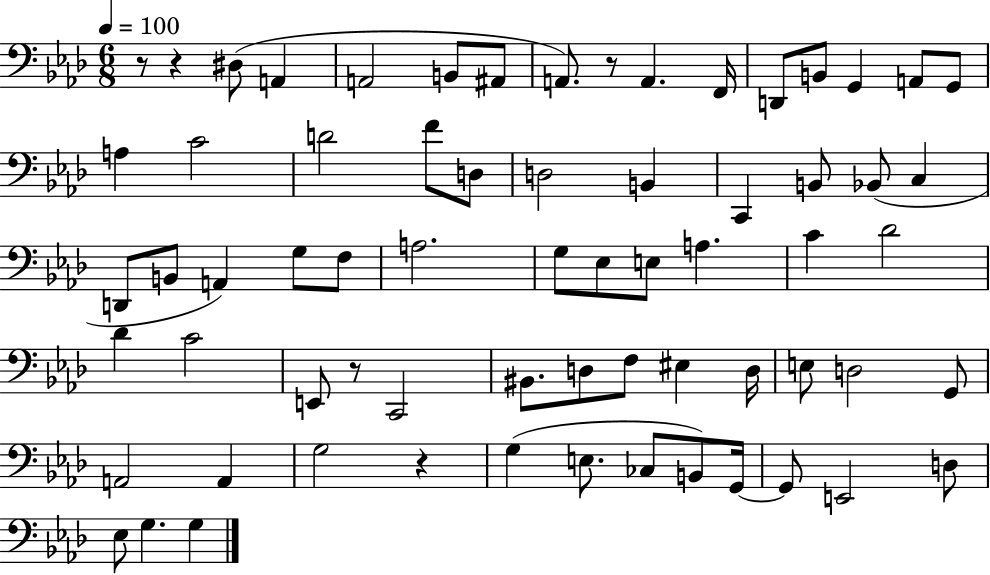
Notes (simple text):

R/e R/q D#3/e A2/q A2/h B2/e A#2/e A2/e. R/e A2/q. F2/s D2/e B2/e G2/q A2/e G2/e A3/q C4/h D4/h F4/e D3/e D3/h B2/q C2/q B2/e Bb2/e C3/q D2/e B2/e A2/q G3/e F3/e A3/h. G3/e Eb3/e E3/e A3/q. C4/q Db4/h Db4/q C4/h E2/e R/e C2/h B#2/e. D3/e F3/e E#3/q D3/s E3/e D3/h G2/e A2/h A2/q G3/h R/q G3/q E3/e. Cb3/e B2/e G2/s G2/e E2/h D3/e Eb3/e G3/q. G3/q